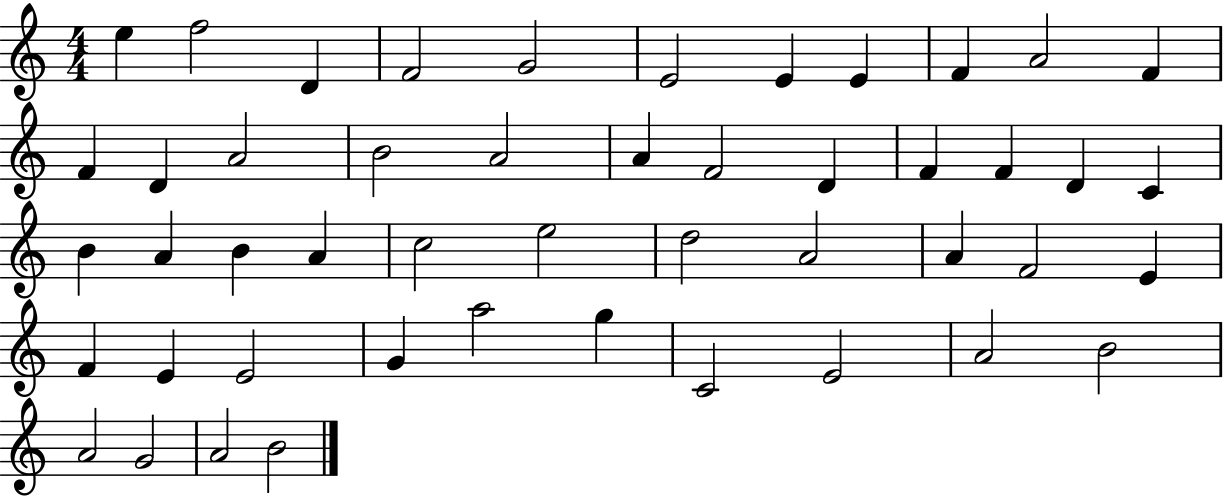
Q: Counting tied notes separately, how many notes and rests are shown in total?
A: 48